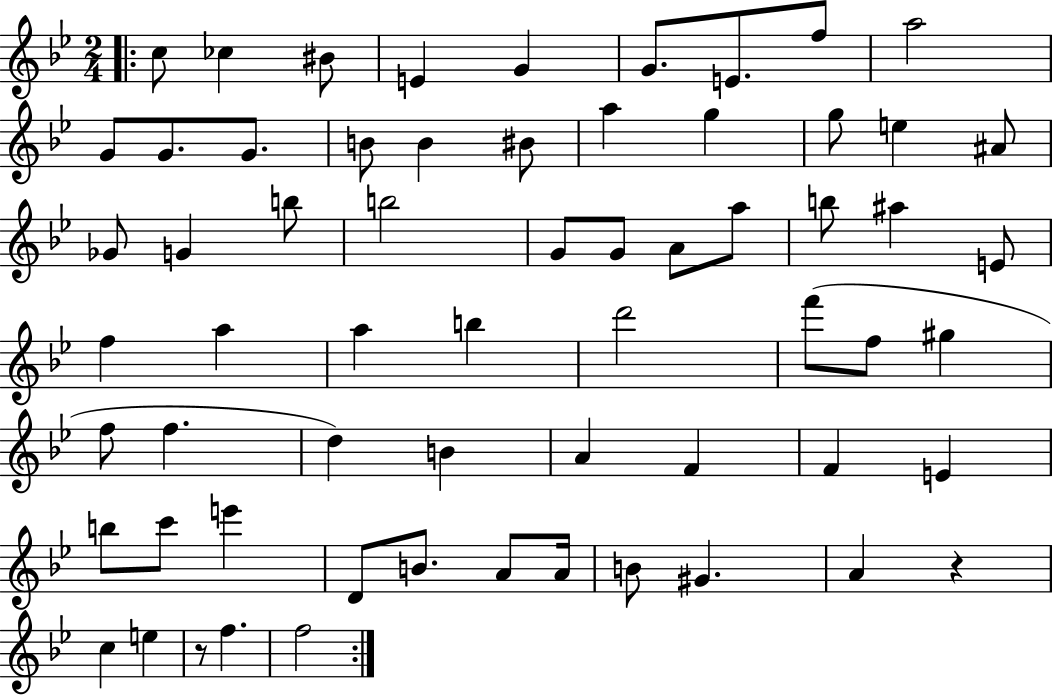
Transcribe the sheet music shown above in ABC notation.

X:1
T:
M:2/4
L:1/8
K:Bb
|: c _c2 ^B | =E2 G2 | G3/2 =E3/2 f | a4 |
G G3/2 G3/2 | =B =B2 ^B | a2 g2 | g =e2 ^A |
_G =G2 =b | =b4 | G G A a | =b ^a2 =E |
f2 a2 | a2 =b2 | d'4 | (f' f ^g2 |
f f3 | d2) =B2 | A2 F2 | F2 =E2 |
=b c' =e'2 | D =B3/2 A A/2 | =B ^G3 | A2 z2 |
c2 =e2 | z f3 | f4 :|